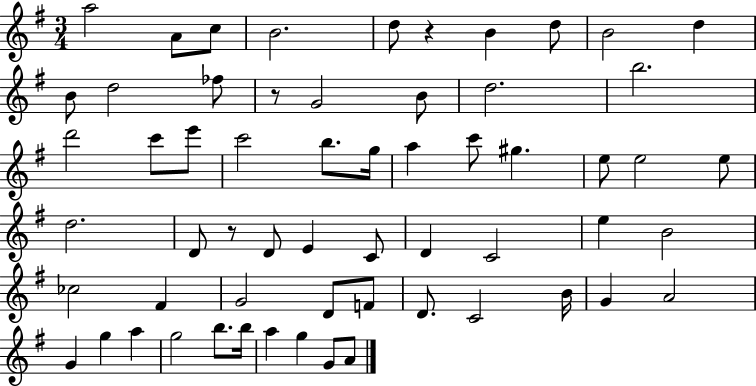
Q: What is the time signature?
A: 3/4